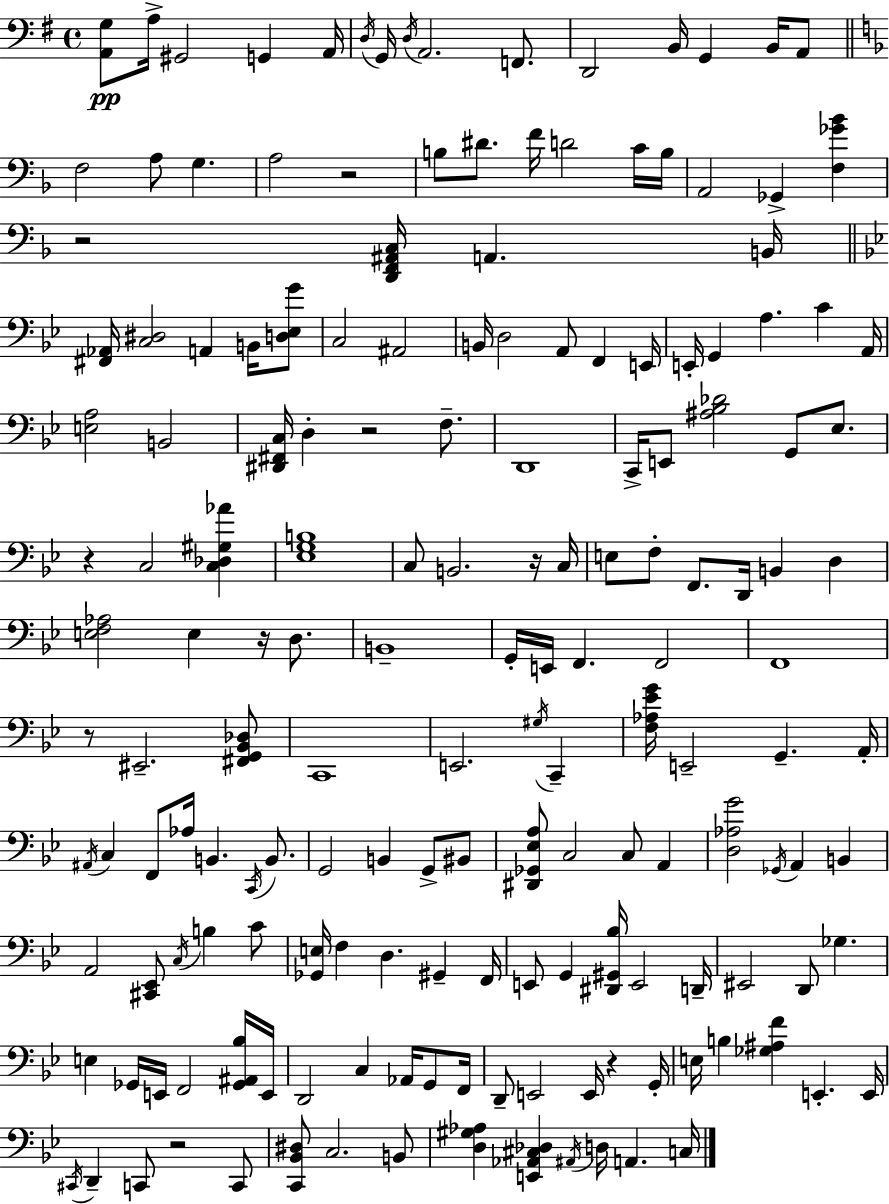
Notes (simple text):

[A2,G3]/e A3/s G#2/h G2/q A2/s {D3/s} G2/s {D3/s} A2/h. F2/e. D2/h B2/s G2/q B2/s A2/e F3/h A3/e G3/q. A3/h R/h B3/e D#4/e. F4/s D4/h C4/s B3/s A2/h Gb2/q [F3,Gb4,Bb4]/q R/h [D2,F2,A#2,C3]/s A2/q. B2/s [F#2,Ab2]/s [C3,D#3]/h A2/q B2/s [D3,Eb3,G4]/e C3/h A#2/h B2/s D3/h A2/e F2/q E2/s E2/s G2/q A3/q. C4/q A2/s [E3,A3]/h B2/h [D#2,F#2,C3]/s D3/q R/h F3/e. D2/w C2/s E2/e [A#3,Bb3,Db4]/h G2/e Eb3/e. R/q C3/h [C3,Db3,G#3,Ab4]/q [Eb3,G3,B3]/w C3/e B2/h. R/s C3/s E3/e F3/e F2/e. D2/s B2/q D3/q [E3,F3,Ab3]/h E3/q R/s D3/e. B2/w G2/s E2/s F2/q. F2/h F2/w R/e E#2/h. [F#2,G2,Bb2,Db3]/e C2/w E2/h. {G#3/s} C2/q [F3,Ab3,Eb4,G4]/s E2/h G2/q. A2/s {A#2/s} C3/q F2/e Ab3/s B2/q. {C2/s} B2/e. G2/h B2/q G2/e B#2/e [D#2,Gb2,Eb3,A3]/e C3/h C3/e A2/q [D3,Ab3,G4]/h {Gb2/s} A2/q B2/q A2/h [C#2,Eb2]/e {C3/s} B3/q C4/e [Gb2,E3]/s F3/q D3/q. G#2/q F2/s E2/e G2/q [D#2,G#2,Bb3]/s E2/h D2/s E#2/h D2/e Gb3/q. E3/q Gb2/s E2/s F2/h [Gb2,A#2,Bb3]/s E2/s D2/h C3/q Ab2/s G2/e F2/s D2/e E2/h E2/s R/q G2/s E3/s B3/q [Gb3,A#3,F4]/q E2/q. E2/s {C#2/s} D2/q C2/e R/h C2/e [C2,Bb2,D#3]/e C3/h. B2/e [D3,G#3,Ab3]/q [E2,Ab2,C#3,Db3]/q {A#2/s} D3/s A2/q. C3/s